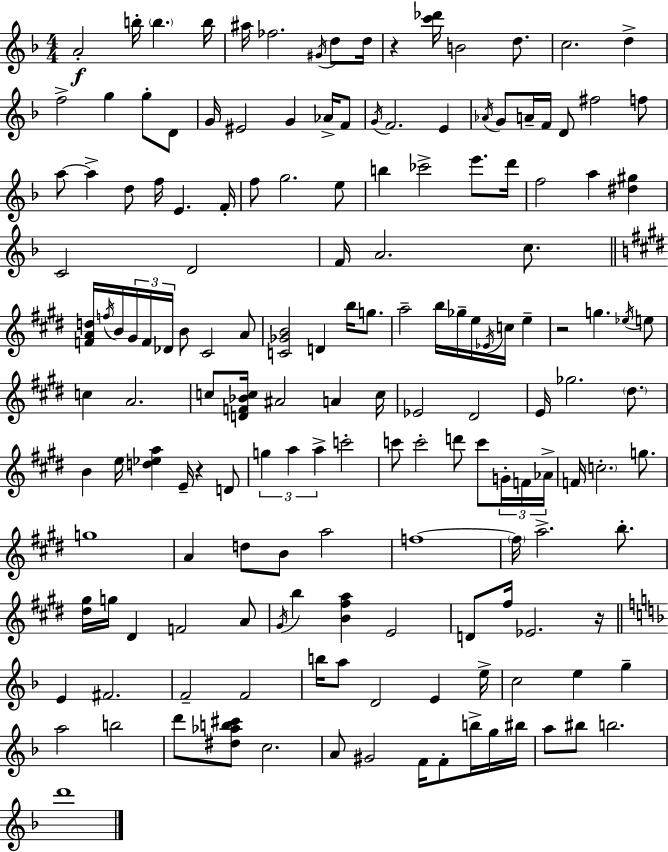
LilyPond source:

{
  \clef treble
  \numericTimeSignature
  \time 4/4
  \key f \major
  a'2-.\f b''16-. \parenthesize b''4. b''16 | ais''16 fes''2. \acciaccatura { gis'16 } d''8 d''16 | r4 <c''' des'''>16 b'2 d''8. | c''2. d''4-> | \break f''2-> g''4 g''8-. d'8 | g'16 eis'2 g'4 aes'16-> f'8 | \acciaccatura { g'16 } f'2. e'4 | \acciaccatura { aes'16 } g'8 a'16-- f'16 d'8 fis''2 f''8 | \break a''8~ a''4-> d''8 f''16 e'4. f'16-. | f''8 g''2. e''8 | b''4 ces'''2-> e'''8. d'''16 | f''2 a''4 <dis'' gis''>4 | \break c'2 d'2 | f'16 a'2. c''8. | \bar "||" \break \key e \major <f' a' d''>16 \acciaccatura { f''16 } b'16 \tuplet 3/2 { gis'16 f'16 des'16 } b'8 cis'2 a'8 | <c' ges' b'>2 d'4 b''16 g''8. | a''2-- b''16 ges''16-- e''16 \acciaccatura { ees'16 } c''16 e''4-- | r2 g''4. \acciaccatura { ees''16 } e''8 | \break c''4 a'2. | c''8 <d' f' bes' c''>16 ais'2 a'4 c''16 | ees'2 dis'2 | e'16 ges''2. \parenthesize dis''8. | \break b'4 e''16 <d'' ees'' a''>4 e'16-- r4 d'8 | \tuplet 3/2 { g''4 a''4 a''4-> } c'''2-. | c'''8 c'''2-. d'''8 c'''8 \tuplet 3/2 { g'16-. f'16 aes'16-> } | f'16 \parenthesize c''2.-. g''8. | \break g''1 | a'4 d''8 b'8 a''2 | f''1~ | \parenthesize f''16 a''2.-> b''8.-. | \break <dis'' gis''>16 g''16 dis'4 f'2 a'8 | \acciaccatura { gis'16 } b''4 <b' fis'' a''>4 e'2 | d'8 fis''16 ees'2. r16 | \bar "||" \break \key d \minor e'4 fis'2. | f'2-- f'2 | b''16 a''8 d'2 e'4 e''16-> | c''2 e''4 g''4-- | \break a''2 b''2 | d'''8 <dis'' aes'' b'' cis'''>8 c''2. | a'8 gis'2 f'16 f'8-. b''16-> g''16 bis''16 | a''8 bis''8 b''2. | \break d'''1 | \bar "|."
}